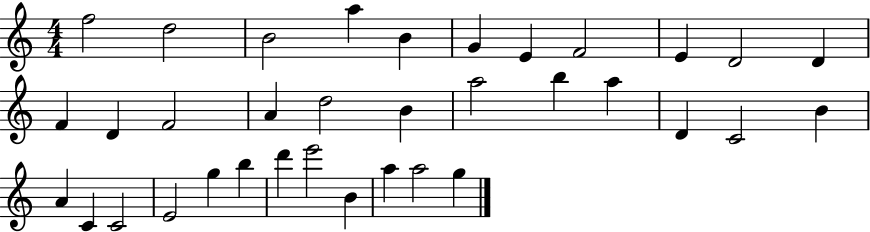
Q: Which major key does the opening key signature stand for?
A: C major